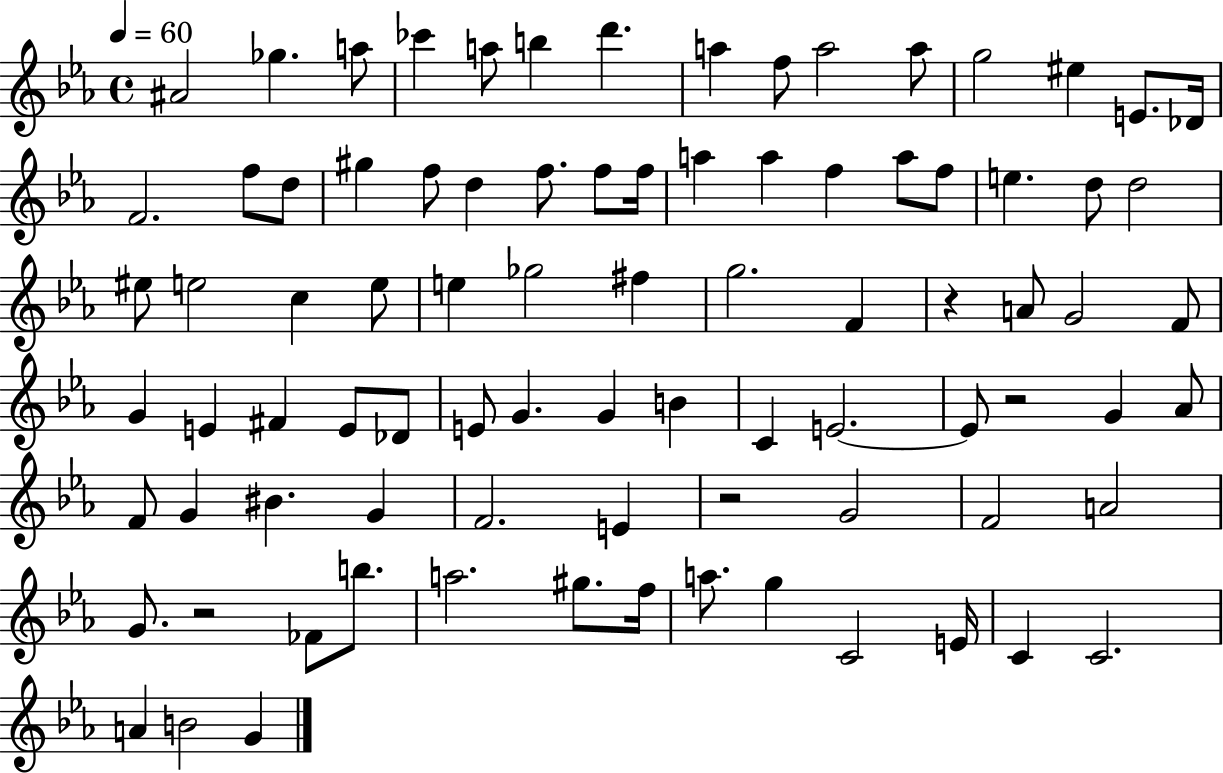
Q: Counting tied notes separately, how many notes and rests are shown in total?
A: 86